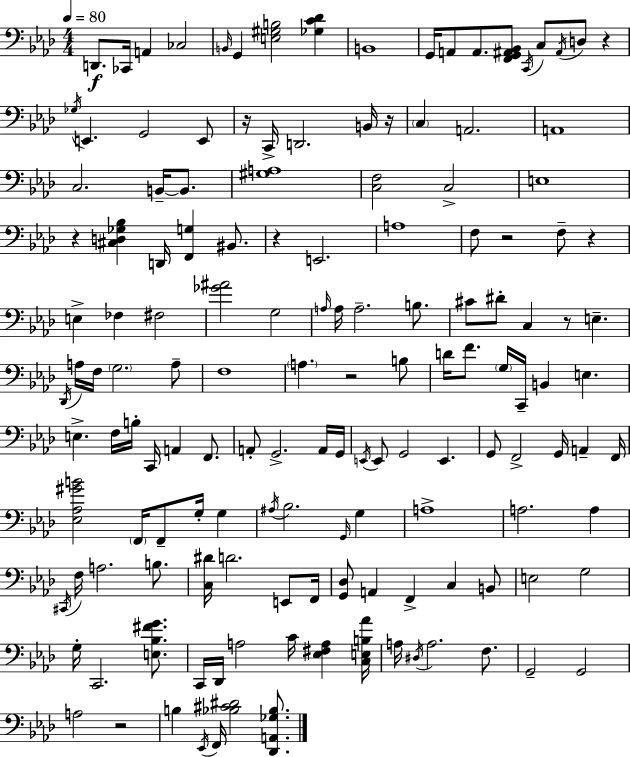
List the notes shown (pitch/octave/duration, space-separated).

D2/e. Cb2/s A2/q Cb3/h {B2/s} G2/q [E3,G#3,B3]/h [Gb3,C4,Db4]/q B2/w G2/s A2/e A2/e. [F2,G2,A#2,Bb2]/e {C2/s} C3/e {A#2/s} D3/e R/q {Gb3/s} E2/q. G2/h E2/e R/s C2/s D2/h. B2/s R/s C3/q A2/h. A2/w C3/h. B2/s B2/e. [G#3,A3]/w [C3,F3]/h C3/h E3/w R/q [C#3,D3,Gb3,Bb3]/q D2/s [F2,G3]/q B#2/e. R/q E2/h. A3/w F3/e R/h F3/e R/q E3/q Fb3/q F#3/h [Gb4,A#4]/h G3/h {A3/s} A3/s A3/h. B3/e. C#4/e D#4/e C3/q R/e E3/q. {Db2/s} A3/s F3/s G3/h. A3/e F3/w A3/q. R/h B3/e D4/s F4/e. G3/s C2/s B2/q E3/q. E3/q. F3/s B3/s C2/s A2/q F2/e. A2/e G2/h. A2/s G2/s {E2/s} E2/e G2/h E2/q. G2/e F2/h G2/s A2/q F2/s [Eb3,Ab3,G#4,B4]/h F2/s F2/e G3/s G3/q {A#3/s} Bb3/h. {G2/s} G3/q A3/w A3/h. A3/q {C#2/s} F3/s A3/h. B3/e. [C3,D#4]/s D4/h. E2/e F2/s [G2,Db3]/e A2/q F2/q C3/q B2/e E3/h G3/h G3/s C2/h. [E3,Bb3,F#4,G4]/e. C2/s Db2/s A3/h C4/s [Eb3,F#3,A3]/q [C3,E3,B3,Ab4]/s A3/s {D#3/s} A3/h. F3/e. G2/h G2/h A3/h R/h B3/q {Eb2/s} F2/s [Bb3,C#4,D#4]/h [Db2,A2,Gb3,Bb3]/e.